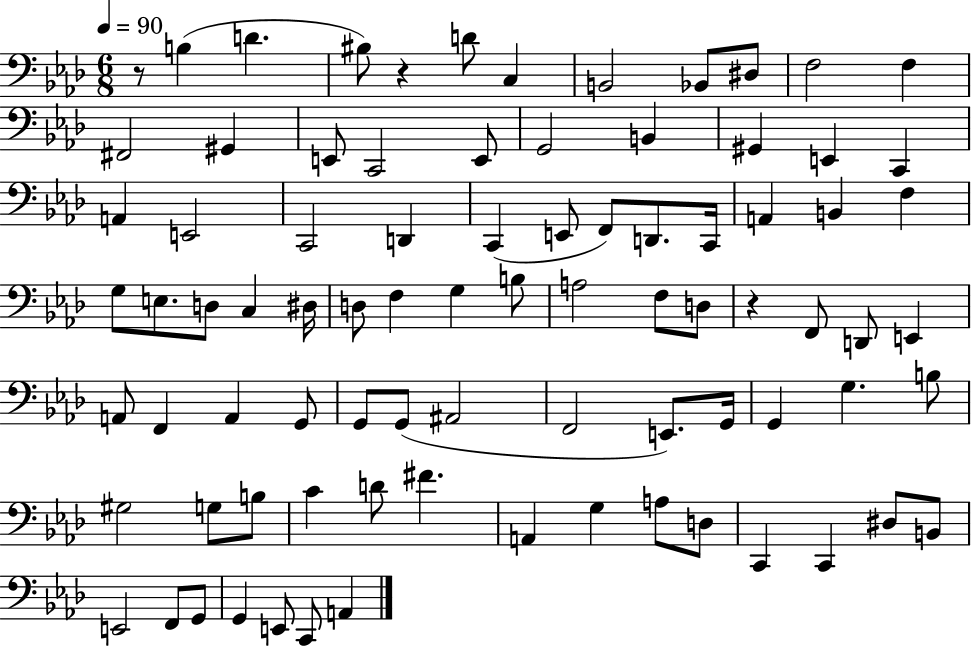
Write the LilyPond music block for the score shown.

{
  \clef bass
  \numericTimeSignature
  \time 6/8
  \key aes \major
  \tempo 4 = 90
  r8 b4( d'4. | bis8) r4 d'8 c4 | b,2 bes,8 dis8 | f2 f4 | \break fis,2 gis,4 | e,8 c,2 e,8 | g,2 b,4 | gis,4 e,4 c,4 | \break a,4 e,2 | c,2 d,4 | c,4( e,8 f,8) d,8. c,16 | a,4 b,4 f4 | \break g8 e8. d8 c4 dis16 | d8 f4 g4 b8 | a2 f8 d8 | r4 f,8 d,8 e,4 | \break a,8 f,4 a,4 g,8 | g,8 g,8( ais,2 | f,2 e,8.) g,16 | g,4 g4. b8 | \break gis2 g8 b8 | c'4 d'8 fis'4. | a,4 g4 a8 d8 | c,4 c,4 dis8 b,8 | \break e,2 f,8 g,8 | g,4 e,8 c,8 a,4 | \bar "|."
}